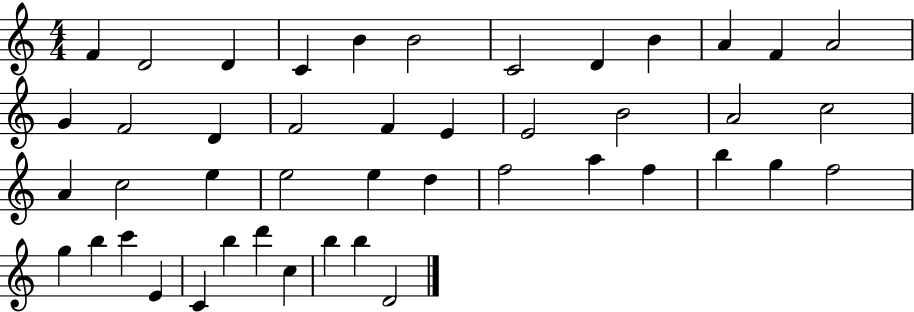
F4/q D4/h D4/q C4/q B4/q B4/h C4/h D4/q B4/q A4/q F4/q A4/h G4/q F4/h D4/q F4/h F4/q E4/q E4/h B4/h A4/h C5/h A4/q C5/h E5/q E5/h E5/q D5/q F5/h A5/q F5/q B5/q G5/q F5/h G5/q B5/q C6/q E4/q C4/q B5/q D6/q C5/q B5/q B5/q D4/h